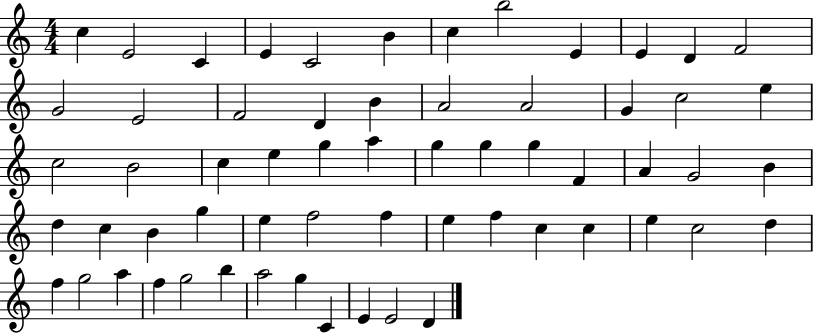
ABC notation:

X:1
T:
M:4/4
L:1/8
K:C
c2 E4 C2 | E2 C4 B2 | c2 b4 E2 | E2 D2 F4 |
G4 E4 | F4 D2 B2 | A4 A4 | G2 c4 e2 |
c4 B4 | c2 e2 g2 a2 | g2 g2 g2 F2 | A2 G4 B2 |
d2 c2 B2 g2 | e2 f4 f2 | e2 f2 c2 c2 | e2 c4 d2 |
f2 g4 a2 | f2 g4 b2 | a4 g2 C2 | E2 E4 D2 |]